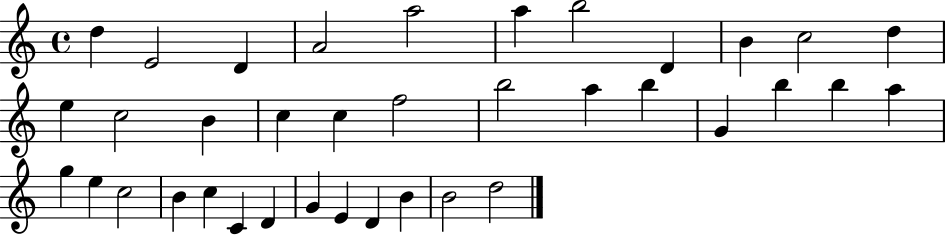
D5/q E4/h D4/q A4/h A5/h A5/q B5/h D4/q B4/q C5/h D5/q E5/q C5/h B4/q C5/q C5/q F5/h B5/h A5/q B5/q G4/q B5/q B5/q A5/q G5/q E5/q C5/h B4/q C5/q C4/q D4/q G4/q E4/q D4/q B4/q B4/h D5/h